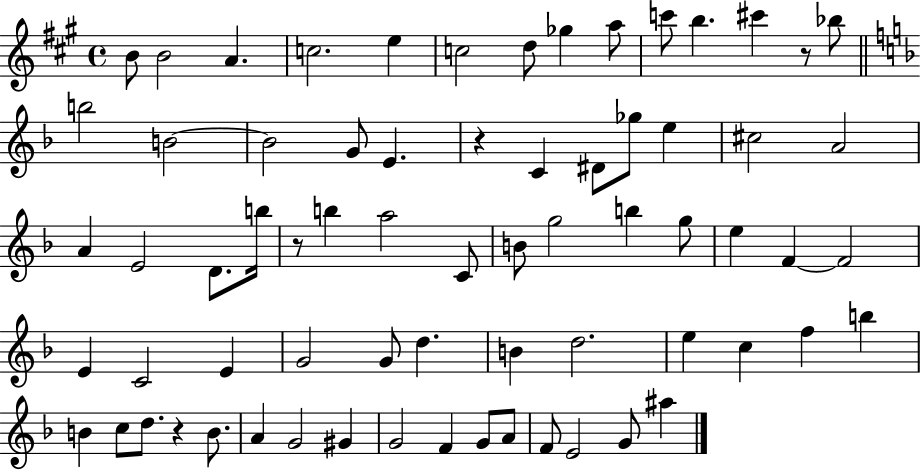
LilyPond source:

{
  \clef treble
  \time 4/4
  \defaultTimeSignature
  \key a \major
  b'8 b'2 a'4. | c''2. e''4 | c''2 d''8 ges''4 a''8 | c'''8 b''4. cis'''4 r8 bes''8 | \break \bar "||" \break \key d \minor b''2 b'2~ | b'2 g'8 e'4. | r4 c'4 dis'8 ges''8 e''4 | cis''2 a'2 | \break a'4 e'2 d'8. b''16 | r8 b''4 a''2 c'8 | b'8 g''2 b''4 g''8 | e''4 f'4~ f'2 | \break e'4 c'2 e'4 | g'2 g'8 d''4. | b'4 d''2. | e''4 c''4 f''4 b''4 | \break b'4 c''8 d''8. r4 b'8. | a'4 g'2 gis'4 | g'2 f'4 g'8 a'8 | f'8 e'2 g'8 ais''4 | \break \bar "|."
}